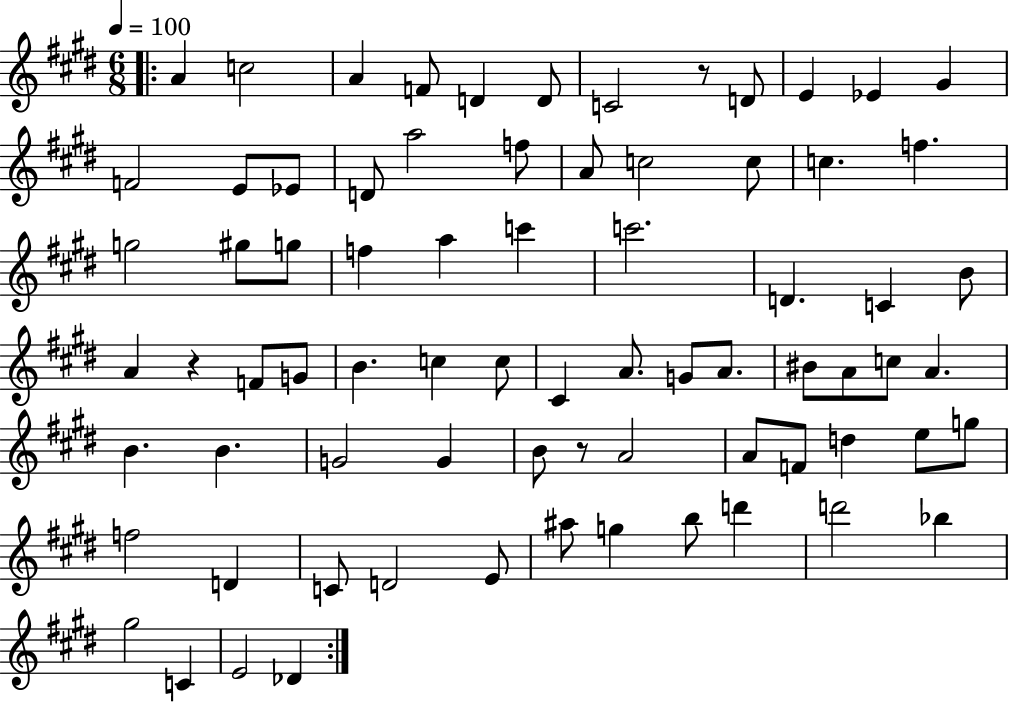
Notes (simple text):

A4/q C5/h A4/q F4/e D4/q D4/e C4/h R/e D4/e E4/q Eb4/q G#4/q F4/h E4/e Eb4/e D4/e A5/h F5/e A4/e C5/h C5/e C5/q. F5/q. G5/h G#5/e G5/e F5/q A5/q C6/q C6/h. D4/q. C4/q B4/e A4/q R/q F4/e G4/e B4/q. C5/q C5/e C#4/q A4/e. G4/e A4/e. B#4/e A4/e C5/e A4/q. B4/q. B4/q. G4/h G4/q B4/e R/e A4/h A4/e F4/e D5/q E5/e G5/e F5/h D4/q C4/e D4/h E4/e A#5/e G5/q B5/e D6/q D6/h Bb5/q G#5/h C4/q E4/h Db4/q